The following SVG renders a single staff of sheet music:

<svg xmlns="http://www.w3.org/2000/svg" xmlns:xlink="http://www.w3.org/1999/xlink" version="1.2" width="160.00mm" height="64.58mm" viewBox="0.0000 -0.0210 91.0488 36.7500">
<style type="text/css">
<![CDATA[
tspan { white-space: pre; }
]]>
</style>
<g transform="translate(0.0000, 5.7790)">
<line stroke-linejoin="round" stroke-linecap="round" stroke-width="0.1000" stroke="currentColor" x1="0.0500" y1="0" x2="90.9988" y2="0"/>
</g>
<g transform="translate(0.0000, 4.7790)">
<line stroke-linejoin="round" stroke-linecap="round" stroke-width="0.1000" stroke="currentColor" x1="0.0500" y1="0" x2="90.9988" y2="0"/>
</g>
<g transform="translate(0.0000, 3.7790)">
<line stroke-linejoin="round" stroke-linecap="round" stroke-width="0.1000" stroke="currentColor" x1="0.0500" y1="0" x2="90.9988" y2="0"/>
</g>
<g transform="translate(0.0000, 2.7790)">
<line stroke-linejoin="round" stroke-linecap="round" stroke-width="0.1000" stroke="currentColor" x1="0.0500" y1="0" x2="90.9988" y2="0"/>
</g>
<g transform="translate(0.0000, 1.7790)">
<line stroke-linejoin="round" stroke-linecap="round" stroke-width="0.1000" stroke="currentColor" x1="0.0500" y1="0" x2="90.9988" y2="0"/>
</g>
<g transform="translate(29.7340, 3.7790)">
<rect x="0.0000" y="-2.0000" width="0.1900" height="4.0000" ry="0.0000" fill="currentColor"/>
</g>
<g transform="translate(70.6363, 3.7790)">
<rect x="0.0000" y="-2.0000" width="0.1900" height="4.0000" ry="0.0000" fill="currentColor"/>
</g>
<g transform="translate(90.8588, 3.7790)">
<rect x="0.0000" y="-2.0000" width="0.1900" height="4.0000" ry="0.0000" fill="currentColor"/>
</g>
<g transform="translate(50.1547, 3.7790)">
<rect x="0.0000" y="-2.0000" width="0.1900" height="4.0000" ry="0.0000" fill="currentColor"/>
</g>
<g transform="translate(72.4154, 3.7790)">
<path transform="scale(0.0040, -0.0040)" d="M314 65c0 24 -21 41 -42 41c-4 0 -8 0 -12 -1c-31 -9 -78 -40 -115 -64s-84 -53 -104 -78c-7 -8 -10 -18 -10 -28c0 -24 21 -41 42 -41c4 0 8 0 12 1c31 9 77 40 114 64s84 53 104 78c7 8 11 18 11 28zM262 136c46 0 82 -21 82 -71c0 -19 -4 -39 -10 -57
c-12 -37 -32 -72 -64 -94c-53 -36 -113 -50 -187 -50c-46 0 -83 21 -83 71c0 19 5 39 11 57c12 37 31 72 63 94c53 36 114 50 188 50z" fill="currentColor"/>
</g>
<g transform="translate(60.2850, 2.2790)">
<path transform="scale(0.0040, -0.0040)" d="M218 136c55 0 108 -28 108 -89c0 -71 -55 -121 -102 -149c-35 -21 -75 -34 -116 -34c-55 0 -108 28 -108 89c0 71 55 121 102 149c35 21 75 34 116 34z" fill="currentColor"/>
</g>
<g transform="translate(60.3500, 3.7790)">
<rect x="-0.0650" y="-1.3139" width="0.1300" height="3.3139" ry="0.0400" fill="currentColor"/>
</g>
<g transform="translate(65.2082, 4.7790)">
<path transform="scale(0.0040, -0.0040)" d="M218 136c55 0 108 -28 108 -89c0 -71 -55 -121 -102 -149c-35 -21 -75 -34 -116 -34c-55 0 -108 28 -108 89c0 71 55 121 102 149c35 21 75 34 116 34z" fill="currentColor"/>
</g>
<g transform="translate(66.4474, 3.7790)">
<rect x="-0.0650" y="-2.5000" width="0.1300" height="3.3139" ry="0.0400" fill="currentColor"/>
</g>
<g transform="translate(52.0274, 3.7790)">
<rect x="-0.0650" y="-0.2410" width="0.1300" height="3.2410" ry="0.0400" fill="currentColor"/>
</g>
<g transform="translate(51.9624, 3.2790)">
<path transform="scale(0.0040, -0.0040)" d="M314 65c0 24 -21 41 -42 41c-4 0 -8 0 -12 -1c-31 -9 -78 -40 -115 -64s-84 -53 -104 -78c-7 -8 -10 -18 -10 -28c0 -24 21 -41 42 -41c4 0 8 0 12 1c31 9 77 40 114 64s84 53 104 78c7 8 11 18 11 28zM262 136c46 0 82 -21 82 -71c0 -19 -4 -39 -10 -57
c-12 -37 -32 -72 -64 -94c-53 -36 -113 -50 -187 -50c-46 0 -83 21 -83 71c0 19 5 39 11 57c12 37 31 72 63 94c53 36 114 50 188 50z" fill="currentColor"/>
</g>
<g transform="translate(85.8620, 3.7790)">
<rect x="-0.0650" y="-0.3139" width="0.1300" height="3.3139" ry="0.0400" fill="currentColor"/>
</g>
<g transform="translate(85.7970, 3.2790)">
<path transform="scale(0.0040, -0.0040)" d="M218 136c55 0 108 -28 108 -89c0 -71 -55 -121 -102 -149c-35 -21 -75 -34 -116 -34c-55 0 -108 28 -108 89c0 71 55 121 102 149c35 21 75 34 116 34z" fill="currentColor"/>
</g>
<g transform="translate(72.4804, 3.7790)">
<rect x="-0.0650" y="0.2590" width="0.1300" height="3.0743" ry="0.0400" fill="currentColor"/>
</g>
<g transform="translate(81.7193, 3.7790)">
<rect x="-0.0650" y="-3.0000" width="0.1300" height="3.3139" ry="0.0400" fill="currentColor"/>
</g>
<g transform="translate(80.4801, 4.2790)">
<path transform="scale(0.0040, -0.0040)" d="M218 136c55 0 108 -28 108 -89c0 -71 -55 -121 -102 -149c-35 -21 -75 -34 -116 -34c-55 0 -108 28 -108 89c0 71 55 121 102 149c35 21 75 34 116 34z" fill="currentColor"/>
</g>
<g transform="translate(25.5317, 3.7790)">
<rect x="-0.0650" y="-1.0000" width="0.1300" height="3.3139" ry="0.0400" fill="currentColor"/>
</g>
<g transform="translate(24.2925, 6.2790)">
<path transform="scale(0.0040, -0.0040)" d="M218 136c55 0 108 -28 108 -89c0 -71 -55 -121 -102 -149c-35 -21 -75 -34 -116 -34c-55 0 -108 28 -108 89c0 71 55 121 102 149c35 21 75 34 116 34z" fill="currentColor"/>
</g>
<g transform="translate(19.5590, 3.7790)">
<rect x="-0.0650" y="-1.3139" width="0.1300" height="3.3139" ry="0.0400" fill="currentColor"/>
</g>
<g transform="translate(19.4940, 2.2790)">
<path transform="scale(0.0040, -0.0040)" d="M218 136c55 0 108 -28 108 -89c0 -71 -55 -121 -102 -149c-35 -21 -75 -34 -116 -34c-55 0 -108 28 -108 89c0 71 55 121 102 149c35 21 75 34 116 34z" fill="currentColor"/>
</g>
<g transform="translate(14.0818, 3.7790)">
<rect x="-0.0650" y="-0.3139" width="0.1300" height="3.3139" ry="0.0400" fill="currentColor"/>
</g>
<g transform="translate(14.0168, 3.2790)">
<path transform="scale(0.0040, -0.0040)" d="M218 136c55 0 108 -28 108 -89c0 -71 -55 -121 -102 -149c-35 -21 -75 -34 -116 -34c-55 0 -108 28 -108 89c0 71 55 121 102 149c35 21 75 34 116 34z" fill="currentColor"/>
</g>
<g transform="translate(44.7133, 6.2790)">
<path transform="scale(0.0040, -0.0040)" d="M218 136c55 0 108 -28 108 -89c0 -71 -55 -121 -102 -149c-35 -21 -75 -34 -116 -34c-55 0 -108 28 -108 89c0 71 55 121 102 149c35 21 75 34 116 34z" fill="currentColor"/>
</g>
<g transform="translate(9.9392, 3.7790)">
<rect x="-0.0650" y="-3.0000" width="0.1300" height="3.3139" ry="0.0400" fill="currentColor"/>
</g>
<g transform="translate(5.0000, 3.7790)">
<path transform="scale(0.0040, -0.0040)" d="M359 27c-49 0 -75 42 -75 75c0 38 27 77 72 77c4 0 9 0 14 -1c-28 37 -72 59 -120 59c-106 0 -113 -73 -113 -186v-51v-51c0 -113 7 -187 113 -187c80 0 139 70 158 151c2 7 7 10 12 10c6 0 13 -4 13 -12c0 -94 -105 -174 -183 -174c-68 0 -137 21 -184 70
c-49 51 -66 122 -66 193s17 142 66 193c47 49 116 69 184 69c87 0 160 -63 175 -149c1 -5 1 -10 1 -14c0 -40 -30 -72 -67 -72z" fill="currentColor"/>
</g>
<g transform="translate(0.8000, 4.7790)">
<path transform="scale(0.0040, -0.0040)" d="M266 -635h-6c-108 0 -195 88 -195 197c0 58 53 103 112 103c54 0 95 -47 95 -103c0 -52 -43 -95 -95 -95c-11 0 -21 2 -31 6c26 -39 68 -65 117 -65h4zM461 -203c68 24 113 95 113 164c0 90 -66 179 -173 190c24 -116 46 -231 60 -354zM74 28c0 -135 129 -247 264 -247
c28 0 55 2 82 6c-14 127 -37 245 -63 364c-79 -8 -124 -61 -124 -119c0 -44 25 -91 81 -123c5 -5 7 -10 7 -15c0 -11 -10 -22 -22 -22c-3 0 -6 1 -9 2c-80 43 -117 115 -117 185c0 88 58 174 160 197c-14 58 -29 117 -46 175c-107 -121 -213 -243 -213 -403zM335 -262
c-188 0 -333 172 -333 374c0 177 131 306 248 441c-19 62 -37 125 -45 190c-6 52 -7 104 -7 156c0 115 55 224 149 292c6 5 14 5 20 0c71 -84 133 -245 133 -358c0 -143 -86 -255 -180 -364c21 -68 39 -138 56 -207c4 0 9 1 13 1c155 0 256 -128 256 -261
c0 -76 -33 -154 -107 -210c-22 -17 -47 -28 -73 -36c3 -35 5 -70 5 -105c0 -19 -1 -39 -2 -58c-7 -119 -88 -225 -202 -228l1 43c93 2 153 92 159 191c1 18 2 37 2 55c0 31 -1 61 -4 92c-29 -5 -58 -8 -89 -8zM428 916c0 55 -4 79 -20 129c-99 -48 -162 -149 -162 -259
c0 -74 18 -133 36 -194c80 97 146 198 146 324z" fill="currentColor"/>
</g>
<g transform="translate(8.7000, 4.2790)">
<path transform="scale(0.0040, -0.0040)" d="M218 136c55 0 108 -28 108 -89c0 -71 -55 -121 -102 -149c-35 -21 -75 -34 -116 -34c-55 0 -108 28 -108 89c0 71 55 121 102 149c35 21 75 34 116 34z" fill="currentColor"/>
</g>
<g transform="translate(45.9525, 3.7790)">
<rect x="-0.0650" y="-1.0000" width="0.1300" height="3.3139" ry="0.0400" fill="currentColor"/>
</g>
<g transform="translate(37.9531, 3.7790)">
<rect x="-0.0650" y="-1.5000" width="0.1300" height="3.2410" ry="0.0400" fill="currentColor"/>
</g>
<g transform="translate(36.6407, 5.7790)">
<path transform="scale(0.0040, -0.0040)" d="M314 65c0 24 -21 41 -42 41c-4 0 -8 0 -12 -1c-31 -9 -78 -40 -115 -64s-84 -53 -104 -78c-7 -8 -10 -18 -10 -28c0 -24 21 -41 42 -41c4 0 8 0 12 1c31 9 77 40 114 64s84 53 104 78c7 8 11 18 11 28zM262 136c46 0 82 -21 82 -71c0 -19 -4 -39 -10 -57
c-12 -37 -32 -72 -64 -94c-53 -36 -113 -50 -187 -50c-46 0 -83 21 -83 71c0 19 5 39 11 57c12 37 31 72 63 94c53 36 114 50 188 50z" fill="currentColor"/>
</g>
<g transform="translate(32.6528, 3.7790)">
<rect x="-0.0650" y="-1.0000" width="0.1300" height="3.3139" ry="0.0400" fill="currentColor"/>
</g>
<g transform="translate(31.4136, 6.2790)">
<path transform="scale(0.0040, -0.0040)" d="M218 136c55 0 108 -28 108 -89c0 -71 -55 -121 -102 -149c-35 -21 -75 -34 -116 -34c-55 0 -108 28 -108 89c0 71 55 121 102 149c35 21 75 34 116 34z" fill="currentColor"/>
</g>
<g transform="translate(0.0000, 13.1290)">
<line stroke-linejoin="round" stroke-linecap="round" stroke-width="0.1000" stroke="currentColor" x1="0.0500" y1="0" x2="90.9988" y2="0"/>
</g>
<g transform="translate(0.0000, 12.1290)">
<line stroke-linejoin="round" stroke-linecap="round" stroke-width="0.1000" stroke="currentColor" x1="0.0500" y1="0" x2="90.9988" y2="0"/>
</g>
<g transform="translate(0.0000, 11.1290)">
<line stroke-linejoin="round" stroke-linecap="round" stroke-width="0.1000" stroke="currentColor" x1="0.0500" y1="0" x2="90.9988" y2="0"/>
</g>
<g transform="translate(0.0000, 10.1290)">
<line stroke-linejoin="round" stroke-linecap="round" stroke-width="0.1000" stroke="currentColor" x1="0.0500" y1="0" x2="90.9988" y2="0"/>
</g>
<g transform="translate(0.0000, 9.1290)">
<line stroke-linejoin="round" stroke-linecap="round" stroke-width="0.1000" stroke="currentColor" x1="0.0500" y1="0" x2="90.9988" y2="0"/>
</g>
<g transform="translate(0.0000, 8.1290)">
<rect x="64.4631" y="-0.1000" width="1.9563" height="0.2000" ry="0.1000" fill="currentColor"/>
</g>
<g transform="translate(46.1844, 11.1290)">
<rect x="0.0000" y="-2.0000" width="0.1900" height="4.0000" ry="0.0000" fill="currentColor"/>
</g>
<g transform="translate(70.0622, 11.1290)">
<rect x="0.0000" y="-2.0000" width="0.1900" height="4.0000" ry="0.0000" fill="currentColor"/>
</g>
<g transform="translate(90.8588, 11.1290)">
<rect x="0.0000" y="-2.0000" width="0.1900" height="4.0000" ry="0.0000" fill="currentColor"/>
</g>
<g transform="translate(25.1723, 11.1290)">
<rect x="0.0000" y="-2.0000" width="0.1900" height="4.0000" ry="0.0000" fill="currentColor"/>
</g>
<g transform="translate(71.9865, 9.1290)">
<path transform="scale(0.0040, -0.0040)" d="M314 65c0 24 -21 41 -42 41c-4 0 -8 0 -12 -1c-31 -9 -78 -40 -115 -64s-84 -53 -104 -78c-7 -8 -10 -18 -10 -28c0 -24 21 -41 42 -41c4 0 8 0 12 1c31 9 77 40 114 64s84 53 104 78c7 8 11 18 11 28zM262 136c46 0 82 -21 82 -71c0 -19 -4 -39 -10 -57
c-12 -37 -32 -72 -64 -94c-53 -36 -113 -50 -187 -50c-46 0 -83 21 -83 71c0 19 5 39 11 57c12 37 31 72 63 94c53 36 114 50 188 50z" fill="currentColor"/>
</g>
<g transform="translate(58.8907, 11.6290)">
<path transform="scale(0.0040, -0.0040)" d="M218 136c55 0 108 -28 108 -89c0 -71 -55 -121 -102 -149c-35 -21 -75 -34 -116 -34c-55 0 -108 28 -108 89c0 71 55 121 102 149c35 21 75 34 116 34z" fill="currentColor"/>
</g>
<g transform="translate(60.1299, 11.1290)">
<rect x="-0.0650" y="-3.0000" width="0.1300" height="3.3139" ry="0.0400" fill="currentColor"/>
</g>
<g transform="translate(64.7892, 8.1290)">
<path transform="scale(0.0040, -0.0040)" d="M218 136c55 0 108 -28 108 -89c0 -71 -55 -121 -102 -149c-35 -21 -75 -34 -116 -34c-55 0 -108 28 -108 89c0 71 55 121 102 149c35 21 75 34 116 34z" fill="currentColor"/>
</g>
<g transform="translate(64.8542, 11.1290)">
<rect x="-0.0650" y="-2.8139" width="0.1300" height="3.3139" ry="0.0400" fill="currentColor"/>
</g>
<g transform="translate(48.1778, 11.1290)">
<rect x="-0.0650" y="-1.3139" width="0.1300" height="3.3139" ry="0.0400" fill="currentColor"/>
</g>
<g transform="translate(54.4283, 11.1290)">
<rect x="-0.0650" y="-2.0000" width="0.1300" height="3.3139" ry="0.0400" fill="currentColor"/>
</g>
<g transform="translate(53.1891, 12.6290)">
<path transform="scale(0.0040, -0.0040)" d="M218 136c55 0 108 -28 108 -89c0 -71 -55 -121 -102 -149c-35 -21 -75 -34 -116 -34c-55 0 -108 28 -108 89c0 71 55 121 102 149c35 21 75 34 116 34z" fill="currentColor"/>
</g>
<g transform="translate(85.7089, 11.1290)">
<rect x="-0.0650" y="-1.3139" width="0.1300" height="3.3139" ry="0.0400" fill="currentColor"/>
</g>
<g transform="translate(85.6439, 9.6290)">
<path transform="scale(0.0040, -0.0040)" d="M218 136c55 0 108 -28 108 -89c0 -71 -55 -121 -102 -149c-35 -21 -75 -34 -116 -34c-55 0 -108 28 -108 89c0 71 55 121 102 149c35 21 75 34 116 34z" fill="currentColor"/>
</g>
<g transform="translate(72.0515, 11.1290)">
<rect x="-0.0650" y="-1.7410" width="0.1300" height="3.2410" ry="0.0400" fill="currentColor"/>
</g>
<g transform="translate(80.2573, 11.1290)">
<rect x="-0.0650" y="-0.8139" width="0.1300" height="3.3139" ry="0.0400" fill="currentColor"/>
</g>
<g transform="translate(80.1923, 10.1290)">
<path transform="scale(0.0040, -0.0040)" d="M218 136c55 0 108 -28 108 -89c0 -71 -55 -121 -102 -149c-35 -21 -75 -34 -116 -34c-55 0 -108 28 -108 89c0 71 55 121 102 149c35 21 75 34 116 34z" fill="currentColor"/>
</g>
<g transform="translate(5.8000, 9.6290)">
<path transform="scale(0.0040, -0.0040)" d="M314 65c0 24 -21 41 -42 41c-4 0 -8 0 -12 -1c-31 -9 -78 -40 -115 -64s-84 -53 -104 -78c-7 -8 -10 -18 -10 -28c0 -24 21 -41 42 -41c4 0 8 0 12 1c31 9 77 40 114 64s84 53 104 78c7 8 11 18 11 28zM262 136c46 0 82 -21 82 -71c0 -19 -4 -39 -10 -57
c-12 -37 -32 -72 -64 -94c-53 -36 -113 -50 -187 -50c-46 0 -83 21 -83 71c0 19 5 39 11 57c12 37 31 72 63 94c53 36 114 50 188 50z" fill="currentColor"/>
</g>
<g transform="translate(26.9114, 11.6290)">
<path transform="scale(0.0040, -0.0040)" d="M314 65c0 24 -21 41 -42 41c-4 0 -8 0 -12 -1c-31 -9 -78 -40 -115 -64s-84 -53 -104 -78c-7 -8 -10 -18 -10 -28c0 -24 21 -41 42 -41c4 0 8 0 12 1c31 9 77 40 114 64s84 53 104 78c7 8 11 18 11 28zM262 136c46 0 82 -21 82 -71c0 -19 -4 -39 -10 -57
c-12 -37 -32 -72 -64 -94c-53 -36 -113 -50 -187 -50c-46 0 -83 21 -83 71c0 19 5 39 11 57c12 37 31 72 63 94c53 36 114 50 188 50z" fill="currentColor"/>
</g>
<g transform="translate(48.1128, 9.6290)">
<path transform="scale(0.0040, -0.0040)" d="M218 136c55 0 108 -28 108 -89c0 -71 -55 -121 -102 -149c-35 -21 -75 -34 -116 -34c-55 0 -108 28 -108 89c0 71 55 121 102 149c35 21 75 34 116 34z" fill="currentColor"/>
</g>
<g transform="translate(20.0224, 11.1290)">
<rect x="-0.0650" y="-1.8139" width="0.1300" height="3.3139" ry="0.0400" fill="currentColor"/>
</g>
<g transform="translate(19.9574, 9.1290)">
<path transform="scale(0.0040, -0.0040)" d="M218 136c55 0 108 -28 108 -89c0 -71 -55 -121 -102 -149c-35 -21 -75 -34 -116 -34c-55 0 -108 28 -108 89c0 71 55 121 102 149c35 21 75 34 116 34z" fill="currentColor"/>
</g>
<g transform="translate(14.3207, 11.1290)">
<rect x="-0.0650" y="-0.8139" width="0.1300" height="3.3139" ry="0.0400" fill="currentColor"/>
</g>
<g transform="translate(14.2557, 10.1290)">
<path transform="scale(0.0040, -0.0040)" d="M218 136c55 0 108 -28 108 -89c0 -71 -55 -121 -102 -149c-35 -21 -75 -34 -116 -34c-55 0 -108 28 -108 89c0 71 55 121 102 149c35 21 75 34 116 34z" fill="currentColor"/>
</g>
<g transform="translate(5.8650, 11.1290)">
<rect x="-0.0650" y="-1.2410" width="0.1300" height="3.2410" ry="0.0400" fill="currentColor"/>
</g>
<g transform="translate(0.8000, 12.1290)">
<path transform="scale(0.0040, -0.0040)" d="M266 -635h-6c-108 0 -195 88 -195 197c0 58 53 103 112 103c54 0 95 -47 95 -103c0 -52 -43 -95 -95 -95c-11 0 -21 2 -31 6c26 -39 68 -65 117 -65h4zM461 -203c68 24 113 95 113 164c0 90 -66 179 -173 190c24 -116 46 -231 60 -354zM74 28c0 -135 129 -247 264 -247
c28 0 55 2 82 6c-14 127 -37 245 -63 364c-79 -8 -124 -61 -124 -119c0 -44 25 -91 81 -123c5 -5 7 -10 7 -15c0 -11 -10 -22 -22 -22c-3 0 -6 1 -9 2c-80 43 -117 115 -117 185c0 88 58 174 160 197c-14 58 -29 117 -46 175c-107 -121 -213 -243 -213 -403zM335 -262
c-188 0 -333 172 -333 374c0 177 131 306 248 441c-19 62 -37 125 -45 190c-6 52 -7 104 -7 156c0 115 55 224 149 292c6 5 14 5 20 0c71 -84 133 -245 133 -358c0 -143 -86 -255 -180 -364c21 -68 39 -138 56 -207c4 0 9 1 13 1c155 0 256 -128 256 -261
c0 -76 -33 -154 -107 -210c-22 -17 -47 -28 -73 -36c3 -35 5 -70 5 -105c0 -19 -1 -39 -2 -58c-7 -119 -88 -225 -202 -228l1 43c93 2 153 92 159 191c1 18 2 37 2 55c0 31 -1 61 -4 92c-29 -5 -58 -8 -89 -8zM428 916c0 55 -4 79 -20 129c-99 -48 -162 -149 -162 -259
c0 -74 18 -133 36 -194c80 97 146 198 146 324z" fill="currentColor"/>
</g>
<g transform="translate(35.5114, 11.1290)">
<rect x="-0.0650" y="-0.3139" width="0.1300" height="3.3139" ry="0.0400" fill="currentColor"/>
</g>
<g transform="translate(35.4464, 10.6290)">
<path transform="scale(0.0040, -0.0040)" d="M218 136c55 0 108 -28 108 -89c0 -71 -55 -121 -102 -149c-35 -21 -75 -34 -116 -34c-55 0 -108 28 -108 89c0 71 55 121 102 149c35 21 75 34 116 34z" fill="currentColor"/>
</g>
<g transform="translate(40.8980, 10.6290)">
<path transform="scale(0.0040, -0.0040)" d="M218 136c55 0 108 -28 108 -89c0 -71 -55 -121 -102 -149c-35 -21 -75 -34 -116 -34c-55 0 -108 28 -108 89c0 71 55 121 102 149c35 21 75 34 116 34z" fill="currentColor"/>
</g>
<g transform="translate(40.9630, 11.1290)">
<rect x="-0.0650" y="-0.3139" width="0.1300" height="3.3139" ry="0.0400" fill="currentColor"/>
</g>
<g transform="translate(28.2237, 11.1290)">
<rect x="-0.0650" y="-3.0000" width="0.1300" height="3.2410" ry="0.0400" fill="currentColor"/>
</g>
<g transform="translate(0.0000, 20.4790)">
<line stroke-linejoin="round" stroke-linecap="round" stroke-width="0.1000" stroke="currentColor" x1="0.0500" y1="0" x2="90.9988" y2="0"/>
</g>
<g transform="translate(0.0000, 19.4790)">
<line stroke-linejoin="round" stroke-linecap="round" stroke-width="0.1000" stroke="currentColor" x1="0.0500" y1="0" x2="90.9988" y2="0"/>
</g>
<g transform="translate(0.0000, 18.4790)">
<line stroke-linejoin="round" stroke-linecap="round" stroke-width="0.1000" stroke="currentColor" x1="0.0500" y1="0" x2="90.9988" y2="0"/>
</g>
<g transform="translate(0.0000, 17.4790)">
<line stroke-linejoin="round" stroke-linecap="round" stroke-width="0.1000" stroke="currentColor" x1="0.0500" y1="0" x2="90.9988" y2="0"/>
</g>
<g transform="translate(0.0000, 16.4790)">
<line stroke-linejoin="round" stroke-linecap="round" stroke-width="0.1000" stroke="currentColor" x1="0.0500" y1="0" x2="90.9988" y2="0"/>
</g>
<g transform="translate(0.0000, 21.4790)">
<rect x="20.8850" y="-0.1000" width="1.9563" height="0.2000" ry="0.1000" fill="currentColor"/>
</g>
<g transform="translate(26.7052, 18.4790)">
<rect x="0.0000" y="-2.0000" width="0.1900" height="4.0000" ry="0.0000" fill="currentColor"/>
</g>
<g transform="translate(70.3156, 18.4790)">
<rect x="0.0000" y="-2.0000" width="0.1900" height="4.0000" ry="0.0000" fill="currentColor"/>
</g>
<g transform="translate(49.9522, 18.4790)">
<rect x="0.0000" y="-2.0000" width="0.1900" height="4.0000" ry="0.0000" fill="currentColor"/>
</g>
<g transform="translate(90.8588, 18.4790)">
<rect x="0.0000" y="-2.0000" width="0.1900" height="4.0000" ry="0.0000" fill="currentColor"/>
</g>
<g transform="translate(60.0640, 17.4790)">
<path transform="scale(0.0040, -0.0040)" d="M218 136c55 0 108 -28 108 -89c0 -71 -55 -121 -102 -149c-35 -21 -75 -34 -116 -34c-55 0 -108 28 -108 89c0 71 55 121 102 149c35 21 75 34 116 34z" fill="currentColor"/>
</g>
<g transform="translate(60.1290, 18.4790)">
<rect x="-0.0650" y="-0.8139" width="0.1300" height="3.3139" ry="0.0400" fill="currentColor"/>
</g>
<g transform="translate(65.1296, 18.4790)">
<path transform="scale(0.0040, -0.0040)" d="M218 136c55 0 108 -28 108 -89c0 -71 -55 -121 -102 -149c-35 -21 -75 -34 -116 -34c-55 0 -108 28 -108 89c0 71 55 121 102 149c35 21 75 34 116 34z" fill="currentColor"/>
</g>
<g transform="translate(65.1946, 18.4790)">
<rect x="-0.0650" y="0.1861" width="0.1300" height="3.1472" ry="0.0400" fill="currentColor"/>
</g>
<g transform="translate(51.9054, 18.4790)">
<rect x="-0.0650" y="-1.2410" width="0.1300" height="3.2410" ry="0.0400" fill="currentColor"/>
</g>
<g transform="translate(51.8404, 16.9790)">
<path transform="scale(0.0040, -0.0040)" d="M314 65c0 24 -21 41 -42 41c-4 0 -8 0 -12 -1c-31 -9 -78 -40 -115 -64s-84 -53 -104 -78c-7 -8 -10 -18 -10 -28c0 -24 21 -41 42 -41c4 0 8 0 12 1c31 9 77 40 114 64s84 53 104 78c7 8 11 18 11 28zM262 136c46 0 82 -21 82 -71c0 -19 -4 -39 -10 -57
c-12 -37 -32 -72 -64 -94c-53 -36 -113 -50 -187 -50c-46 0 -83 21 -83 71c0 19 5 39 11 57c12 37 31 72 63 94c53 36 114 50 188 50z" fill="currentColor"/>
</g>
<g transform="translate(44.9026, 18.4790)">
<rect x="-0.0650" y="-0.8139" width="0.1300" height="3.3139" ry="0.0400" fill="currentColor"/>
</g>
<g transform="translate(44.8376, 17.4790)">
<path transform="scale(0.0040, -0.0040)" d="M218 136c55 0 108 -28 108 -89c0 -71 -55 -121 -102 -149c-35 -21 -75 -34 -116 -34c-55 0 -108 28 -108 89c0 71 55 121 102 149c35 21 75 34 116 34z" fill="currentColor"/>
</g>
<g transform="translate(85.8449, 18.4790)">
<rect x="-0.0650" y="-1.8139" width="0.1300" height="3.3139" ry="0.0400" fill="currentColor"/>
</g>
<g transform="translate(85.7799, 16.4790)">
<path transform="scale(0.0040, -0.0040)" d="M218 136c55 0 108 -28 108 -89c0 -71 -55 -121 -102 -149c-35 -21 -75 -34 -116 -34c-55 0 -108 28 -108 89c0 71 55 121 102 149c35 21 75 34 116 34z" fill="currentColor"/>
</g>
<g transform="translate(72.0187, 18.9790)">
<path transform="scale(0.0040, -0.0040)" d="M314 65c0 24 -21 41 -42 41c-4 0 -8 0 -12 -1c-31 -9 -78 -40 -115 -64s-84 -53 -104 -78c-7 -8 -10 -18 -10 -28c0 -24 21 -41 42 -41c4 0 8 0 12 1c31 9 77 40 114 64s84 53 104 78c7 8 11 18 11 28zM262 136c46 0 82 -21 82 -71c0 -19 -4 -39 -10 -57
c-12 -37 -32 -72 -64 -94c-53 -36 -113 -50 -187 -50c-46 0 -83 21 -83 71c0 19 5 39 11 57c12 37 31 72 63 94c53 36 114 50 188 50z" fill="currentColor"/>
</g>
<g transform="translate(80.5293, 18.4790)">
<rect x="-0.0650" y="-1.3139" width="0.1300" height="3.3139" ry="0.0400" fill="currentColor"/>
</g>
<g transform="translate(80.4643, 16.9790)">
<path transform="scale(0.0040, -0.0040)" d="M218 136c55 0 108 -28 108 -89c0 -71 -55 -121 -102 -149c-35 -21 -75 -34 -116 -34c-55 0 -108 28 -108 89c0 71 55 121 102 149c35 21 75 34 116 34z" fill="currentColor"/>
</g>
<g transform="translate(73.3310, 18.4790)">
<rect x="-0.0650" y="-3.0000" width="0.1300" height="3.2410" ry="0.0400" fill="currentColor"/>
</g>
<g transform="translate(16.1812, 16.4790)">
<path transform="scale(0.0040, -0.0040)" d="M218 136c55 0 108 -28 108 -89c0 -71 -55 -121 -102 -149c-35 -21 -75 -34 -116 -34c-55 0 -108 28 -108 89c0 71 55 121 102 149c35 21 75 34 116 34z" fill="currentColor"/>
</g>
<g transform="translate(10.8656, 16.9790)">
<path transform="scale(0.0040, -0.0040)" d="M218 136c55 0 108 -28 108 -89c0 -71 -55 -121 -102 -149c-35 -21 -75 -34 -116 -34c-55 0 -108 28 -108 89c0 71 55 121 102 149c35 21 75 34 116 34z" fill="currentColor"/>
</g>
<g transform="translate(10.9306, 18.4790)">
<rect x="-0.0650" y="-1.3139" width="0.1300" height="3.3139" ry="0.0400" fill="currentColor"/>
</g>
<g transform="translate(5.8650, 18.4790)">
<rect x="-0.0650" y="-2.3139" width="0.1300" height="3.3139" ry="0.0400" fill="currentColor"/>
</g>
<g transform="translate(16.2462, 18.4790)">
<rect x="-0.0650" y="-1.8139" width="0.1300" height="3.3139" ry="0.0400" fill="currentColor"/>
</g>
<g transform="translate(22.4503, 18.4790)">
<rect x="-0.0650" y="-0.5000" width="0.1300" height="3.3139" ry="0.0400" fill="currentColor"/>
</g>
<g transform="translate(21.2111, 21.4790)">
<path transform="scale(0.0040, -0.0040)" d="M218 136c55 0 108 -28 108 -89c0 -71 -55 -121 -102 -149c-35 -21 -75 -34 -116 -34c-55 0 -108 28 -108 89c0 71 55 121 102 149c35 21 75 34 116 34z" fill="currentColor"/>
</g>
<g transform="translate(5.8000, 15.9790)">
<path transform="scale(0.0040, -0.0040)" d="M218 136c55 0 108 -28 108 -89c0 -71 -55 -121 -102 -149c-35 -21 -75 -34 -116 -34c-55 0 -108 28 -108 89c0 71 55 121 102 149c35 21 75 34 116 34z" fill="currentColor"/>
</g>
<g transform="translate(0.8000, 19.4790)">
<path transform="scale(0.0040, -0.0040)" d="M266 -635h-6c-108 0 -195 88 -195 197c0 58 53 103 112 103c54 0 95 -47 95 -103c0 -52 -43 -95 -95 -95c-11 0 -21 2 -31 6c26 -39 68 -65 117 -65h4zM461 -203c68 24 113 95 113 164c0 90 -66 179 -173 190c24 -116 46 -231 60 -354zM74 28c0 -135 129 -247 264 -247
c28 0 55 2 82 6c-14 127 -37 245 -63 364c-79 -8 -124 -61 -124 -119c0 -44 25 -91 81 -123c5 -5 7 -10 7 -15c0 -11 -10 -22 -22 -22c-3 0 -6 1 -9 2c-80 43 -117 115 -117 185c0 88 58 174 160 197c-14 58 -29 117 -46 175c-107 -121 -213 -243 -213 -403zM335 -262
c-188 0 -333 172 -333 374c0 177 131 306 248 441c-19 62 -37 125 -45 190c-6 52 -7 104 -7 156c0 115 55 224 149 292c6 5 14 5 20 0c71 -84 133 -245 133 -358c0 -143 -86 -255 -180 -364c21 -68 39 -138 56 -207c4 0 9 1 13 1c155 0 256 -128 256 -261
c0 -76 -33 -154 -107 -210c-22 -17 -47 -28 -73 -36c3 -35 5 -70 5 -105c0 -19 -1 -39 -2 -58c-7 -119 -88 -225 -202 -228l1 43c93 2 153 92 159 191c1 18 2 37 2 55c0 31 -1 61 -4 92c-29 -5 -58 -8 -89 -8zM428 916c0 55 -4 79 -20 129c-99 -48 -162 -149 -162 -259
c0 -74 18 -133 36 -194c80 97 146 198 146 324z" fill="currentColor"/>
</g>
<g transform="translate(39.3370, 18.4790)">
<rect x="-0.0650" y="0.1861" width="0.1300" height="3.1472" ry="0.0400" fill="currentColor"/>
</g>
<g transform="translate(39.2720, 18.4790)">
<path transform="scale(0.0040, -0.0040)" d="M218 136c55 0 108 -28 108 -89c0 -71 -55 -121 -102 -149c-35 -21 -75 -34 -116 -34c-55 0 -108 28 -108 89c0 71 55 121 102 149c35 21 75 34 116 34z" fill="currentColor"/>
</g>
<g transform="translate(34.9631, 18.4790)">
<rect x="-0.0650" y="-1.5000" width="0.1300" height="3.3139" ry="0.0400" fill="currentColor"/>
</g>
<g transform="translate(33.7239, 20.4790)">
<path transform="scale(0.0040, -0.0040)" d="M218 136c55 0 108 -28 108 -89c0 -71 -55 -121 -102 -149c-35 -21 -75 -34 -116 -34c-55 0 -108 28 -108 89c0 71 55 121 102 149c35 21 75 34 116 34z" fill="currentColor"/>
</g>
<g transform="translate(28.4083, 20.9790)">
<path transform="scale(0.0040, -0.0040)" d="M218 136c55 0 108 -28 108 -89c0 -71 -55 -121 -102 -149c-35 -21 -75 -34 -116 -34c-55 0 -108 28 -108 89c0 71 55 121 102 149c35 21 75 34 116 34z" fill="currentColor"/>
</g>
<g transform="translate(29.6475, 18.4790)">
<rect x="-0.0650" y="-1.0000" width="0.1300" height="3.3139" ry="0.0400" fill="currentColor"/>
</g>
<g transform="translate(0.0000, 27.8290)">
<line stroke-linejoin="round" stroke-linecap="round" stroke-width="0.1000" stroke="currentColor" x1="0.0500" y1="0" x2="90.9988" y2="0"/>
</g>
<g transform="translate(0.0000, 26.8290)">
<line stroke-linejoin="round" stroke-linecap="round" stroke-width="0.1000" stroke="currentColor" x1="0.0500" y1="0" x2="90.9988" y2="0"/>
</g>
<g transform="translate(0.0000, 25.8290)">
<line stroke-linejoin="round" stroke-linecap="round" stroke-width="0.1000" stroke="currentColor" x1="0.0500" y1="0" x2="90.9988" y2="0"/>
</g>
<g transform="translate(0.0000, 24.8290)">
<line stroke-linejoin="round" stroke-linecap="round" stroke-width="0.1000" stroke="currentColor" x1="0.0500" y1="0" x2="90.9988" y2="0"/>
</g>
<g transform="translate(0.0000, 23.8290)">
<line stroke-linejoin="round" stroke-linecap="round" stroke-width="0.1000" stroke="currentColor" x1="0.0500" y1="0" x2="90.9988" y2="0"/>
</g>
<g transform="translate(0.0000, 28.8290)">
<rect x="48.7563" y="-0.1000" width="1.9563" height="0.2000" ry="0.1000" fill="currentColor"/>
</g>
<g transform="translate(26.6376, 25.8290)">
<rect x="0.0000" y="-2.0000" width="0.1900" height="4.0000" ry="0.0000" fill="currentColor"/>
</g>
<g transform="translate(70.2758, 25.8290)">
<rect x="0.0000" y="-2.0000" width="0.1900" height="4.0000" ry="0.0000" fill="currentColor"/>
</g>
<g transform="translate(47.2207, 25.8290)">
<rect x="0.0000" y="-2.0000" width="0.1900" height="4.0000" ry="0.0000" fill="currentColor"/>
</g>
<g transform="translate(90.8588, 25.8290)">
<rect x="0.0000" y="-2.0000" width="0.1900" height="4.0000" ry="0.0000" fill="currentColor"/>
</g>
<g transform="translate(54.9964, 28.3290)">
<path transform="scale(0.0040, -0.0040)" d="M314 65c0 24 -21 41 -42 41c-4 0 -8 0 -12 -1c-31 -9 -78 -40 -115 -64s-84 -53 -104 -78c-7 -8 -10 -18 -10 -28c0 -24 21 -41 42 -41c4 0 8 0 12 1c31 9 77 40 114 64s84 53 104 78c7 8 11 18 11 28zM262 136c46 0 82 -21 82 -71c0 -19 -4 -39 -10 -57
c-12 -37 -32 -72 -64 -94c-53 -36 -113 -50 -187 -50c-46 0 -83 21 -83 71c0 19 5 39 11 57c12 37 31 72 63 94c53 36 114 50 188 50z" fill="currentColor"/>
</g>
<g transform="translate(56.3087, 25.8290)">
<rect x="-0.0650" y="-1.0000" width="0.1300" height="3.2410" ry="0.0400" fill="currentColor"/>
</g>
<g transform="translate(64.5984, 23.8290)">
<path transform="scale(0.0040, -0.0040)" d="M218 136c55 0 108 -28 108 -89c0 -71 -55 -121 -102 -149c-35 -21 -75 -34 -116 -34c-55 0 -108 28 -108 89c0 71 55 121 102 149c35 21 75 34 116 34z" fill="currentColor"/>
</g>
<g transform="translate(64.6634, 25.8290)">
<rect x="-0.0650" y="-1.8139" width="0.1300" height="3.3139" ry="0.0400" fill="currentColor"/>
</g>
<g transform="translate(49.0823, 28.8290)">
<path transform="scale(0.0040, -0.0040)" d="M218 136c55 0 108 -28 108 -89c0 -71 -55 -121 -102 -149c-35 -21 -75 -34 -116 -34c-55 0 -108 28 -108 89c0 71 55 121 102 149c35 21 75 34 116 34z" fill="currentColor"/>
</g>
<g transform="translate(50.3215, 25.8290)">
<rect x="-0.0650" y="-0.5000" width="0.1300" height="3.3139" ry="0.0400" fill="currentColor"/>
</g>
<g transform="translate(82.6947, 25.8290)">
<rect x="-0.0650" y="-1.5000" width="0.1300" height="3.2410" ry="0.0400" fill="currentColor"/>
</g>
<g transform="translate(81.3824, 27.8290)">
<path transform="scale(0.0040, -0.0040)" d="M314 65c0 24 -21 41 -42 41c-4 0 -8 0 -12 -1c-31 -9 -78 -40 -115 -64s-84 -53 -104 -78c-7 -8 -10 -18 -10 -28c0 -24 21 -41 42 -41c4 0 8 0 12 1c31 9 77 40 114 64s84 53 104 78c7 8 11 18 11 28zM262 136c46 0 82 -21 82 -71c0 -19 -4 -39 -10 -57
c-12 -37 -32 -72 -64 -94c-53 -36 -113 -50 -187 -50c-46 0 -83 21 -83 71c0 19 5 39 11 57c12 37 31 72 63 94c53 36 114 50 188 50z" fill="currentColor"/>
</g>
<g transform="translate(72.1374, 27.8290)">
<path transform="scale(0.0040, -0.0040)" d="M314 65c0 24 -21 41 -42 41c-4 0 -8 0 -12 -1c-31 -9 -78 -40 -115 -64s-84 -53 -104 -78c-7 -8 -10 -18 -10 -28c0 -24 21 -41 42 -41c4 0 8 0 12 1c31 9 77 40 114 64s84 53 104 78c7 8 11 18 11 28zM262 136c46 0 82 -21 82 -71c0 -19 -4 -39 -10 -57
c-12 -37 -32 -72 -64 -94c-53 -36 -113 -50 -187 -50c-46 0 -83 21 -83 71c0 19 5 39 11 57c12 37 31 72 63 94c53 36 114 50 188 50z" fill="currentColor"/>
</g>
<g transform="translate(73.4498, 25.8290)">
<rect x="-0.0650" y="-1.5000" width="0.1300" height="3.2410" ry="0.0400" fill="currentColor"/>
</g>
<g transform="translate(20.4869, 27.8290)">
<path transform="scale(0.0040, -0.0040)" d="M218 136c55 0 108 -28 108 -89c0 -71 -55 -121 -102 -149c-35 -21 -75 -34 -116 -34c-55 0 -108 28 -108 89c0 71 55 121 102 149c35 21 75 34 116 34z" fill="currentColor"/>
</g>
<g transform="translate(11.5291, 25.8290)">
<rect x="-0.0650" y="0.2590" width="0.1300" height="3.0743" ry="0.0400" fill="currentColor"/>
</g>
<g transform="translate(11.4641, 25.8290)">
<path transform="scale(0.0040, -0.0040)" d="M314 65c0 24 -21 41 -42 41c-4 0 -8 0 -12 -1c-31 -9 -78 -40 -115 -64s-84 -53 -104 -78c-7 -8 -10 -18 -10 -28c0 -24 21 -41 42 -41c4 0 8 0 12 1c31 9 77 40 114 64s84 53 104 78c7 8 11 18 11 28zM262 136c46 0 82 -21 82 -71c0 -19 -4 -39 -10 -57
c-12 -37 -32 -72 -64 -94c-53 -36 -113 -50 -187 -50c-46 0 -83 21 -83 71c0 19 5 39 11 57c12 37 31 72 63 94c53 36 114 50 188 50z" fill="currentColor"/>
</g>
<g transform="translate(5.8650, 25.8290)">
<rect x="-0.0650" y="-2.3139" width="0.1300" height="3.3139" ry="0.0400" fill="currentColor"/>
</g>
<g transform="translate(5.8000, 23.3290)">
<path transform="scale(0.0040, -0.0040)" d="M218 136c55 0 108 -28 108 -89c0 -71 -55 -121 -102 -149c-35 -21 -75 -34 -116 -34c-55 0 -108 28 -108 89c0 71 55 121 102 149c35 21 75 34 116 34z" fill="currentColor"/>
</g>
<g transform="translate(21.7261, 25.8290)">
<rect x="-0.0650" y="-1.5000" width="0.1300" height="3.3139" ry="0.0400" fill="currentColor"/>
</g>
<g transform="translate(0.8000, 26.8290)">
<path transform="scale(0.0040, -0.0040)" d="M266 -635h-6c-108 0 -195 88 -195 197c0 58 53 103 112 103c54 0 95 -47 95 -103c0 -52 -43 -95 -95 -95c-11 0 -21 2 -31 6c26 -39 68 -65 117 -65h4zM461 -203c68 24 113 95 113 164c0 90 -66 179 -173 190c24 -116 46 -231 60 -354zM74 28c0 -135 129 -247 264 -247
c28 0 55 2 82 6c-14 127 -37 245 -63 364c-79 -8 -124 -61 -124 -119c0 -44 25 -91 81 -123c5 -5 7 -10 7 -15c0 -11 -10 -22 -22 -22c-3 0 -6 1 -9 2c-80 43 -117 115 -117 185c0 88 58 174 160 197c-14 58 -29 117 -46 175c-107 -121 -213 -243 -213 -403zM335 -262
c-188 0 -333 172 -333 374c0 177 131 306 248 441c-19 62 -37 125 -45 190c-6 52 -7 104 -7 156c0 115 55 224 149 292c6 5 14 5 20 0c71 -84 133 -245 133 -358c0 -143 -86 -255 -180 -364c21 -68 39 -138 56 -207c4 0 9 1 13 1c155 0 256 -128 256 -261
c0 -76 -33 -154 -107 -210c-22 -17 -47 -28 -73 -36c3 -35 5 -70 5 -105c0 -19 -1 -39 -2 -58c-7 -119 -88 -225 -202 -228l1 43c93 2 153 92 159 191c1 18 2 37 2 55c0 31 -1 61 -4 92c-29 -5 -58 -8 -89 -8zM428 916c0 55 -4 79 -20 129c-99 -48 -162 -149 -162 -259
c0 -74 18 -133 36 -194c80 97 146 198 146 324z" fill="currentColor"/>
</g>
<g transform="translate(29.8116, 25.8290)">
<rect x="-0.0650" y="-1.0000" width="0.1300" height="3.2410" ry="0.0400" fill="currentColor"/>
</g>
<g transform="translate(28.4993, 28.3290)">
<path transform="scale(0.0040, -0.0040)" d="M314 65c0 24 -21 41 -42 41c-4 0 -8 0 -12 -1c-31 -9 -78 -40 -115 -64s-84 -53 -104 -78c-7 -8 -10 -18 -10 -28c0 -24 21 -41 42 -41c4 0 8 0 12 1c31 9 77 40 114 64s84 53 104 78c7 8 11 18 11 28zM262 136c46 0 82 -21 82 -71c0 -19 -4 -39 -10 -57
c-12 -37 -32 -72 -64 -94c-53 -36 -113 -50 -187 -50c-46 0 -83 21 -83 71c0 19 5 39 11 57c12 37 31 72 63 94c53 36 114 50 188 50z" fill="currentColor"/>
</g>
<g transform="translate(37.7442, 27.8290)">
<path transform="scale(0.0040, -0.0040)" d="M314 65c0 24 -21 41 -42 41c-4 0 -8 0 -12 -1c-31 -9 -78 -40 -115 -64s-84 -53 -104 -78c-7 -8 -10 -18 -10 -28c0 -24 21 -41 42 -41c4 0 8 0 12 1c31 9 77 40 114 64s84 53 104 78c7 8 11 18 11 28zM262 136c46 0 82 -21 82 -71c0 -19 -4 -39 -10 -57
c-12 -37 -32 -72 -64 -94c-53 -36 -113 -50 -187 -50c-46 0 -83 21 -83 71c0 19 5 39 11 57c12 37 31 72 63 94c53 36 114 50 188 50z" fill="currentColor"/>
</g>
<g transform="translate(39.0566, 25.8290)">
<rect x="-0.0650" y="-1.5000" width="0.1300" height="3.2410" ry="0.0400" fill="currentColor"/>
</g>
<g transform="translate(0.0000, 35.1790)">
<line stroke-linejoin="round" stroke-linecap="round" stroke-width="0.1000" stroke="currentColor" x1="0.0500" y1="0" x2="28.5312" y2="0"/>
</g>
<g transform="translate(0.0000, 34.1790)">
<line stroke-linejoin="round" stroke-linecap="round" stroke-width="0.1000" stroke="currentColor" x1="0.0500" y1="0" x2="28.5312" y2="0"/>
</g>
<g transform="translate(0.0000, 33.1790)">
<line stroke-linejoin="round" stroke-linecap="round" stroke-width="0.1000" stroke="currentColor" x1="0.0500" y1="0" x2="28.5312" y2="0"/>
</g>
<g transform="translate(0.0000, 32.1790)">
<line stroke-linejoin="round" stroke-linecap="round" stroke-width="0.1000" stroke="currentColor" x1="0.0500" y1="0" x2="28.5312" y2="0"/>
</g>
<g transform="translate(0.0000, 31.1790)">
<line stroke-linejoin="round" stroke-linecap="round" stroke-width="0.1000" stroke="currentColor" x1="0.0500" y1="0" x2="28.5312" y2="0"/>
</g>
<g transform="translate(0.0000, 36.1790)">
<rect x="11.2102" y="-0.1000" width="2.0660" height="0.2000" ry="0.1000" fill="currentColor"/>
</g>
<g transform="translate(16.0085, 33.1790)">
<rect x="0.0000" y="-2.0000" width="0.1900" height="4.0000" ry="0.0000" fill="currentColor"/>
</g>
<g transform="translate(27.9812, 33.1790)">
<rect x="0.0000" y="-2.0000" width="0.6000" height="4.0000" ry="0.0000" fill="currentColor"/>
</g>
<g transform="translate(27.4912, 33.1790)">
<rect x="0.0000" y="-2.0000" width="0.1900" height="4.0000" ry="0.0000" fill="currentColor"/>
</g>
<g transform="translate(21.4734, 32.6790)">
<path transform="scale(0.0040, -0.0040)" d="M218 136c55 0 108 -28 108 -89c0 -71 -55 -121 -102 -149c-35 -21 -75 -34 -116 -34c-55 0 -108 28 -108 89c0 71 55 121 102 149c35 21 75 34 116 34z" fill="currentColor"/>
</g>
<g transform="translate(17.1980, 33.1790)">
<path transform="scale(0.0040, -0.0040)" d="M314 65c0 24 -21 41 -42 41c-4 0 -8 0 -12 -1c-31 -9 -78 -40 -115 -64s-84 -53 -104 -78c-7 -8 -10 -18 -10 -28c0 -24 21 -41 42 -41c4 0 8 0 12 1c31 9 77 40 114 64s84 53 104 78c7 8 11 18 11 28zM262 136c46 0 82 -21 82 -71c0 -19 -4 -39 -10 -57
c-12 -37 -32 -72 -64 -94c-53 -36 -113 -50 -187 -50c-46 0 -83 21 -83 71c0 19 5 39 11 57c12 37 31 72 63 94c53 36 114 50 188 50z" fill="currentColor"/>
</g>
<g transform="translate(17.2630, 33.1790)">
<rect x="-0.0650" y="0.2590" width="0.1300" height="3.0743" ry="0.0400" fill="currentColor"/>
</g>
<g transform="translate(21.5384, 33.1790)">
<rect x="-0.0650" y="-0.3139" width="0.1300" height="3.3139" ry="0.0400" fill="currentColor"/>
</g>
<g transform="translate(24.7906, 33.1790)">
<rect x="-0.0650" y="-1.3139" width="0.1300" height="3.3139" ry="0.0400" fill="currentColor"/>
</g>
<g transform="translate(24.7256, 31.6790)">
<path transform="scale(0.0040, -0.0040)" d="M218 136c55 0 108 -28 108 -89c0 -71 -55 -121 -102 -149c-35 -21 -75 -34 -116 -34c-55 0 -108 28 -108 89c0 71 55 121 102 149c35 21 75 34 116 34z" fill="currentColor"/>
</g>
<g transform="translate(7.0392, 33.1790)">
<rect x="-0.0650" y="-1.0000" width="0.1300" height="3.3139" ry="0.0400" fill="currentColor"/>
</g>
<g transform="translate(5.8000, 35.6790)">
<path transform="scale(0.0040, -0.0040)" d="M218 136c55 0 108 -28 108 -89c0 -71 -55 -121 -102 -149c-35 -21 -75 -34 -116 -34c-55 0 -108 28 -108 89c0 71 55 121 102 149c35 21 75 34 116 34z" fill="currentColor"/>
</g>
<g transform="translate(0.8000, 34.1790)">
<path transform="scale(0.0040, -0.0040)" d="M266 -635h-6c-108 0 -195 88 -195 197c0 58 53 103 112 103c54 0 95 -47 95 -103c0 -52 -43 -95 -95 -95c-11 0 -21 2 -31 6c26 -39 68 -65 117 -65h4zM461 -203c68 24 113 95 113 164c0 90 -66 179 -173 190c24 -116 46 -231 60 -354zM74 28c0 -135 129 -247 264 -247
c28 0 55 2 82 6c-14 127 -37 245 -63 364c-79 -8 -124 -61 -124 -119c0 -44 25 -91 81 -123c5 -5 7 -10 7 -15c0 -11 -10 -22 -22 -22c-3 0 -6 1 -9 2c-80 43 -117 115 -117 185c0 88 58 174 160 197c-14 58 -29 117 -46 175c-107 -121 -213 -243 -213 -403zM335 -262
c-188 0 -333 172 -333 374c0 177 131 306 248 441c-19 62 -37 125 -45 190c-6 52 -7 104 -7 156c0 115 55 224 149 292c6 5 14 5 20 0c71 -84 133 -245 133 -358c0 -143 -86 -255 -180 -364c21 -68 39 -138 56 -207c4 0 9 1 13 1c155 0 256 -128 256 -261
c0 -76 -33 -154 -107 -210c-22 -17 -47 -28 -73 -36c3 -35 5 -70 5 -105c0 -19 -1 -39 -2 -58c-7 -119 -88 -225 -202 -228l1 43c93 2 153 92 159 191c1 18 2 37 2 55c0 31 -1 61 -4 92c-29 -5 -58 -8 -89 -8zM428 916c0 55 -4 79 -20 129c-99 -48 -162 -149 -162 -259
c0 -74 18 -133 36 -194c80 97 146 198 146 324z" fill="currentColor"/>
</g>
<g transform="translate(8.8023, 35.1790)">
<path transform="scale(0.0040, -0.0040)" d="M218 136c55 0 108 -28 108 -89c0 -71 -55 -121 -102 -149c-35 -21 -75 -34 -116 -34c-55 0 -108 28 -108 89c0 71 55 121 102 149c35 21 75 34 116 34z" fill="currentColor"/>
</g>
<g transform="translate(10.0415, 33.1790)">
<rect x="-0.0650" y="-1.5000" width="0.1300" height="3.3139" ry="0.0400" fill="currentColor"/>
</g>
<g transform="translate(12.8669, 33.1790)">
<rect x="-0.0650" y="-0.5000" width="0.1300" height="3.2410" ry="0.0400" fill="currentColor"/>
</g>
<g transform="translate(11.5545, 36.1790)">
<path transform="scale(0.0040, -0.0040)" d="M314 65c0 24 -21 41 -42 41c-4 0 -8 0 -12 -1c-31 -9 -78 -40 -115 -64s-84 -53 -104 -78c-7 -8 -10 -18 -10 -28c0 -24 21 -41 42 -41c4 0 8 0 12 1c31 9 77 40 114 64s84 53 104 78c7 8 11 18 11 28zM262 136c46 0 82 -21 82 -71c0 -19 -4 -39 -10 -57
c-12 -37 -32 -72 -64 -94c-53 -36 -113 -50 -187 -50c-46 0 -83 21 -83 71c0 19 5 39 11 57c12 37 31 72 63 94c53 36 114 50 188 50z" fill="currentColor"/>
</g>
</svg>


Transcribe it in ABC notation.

X:1
T:
M:C
L:1/8
K:C
A2 c2 e2 D2 | D2 E4 D2 | c4 e2 G2 | B4 A2 c2 |
e4 d2 f2 | A4 c2 c2 | e2 F2 A2 a2 | f4 d2 e2 |
g2 e2 f2 C2 | D2 E2 B2 d2 | e4 d2 B2 | A4 e2 f2 |
g2 B4 E2 | D4 E4 | C2 D4 f2 | E4 E4 |
D2 E2 C4 | B4 c2 e2 |]